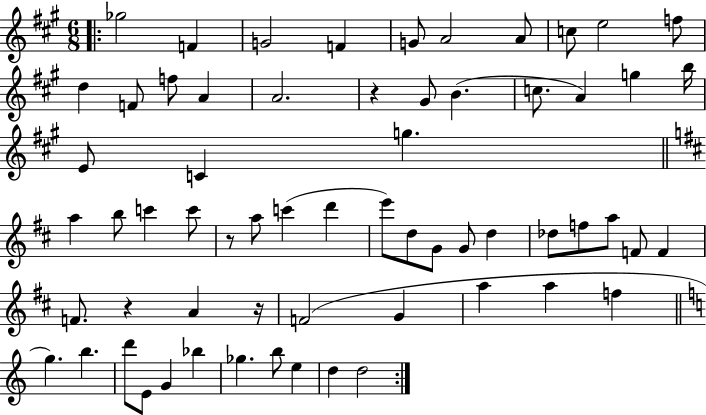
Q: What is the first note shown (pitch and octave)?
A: Gb5